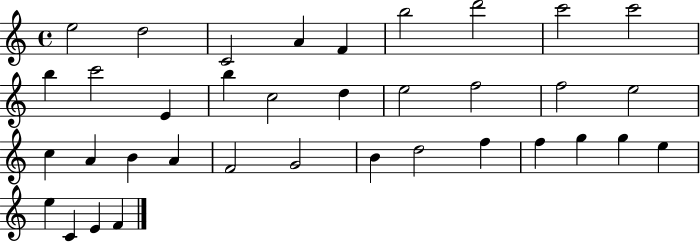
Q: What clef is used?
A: treble